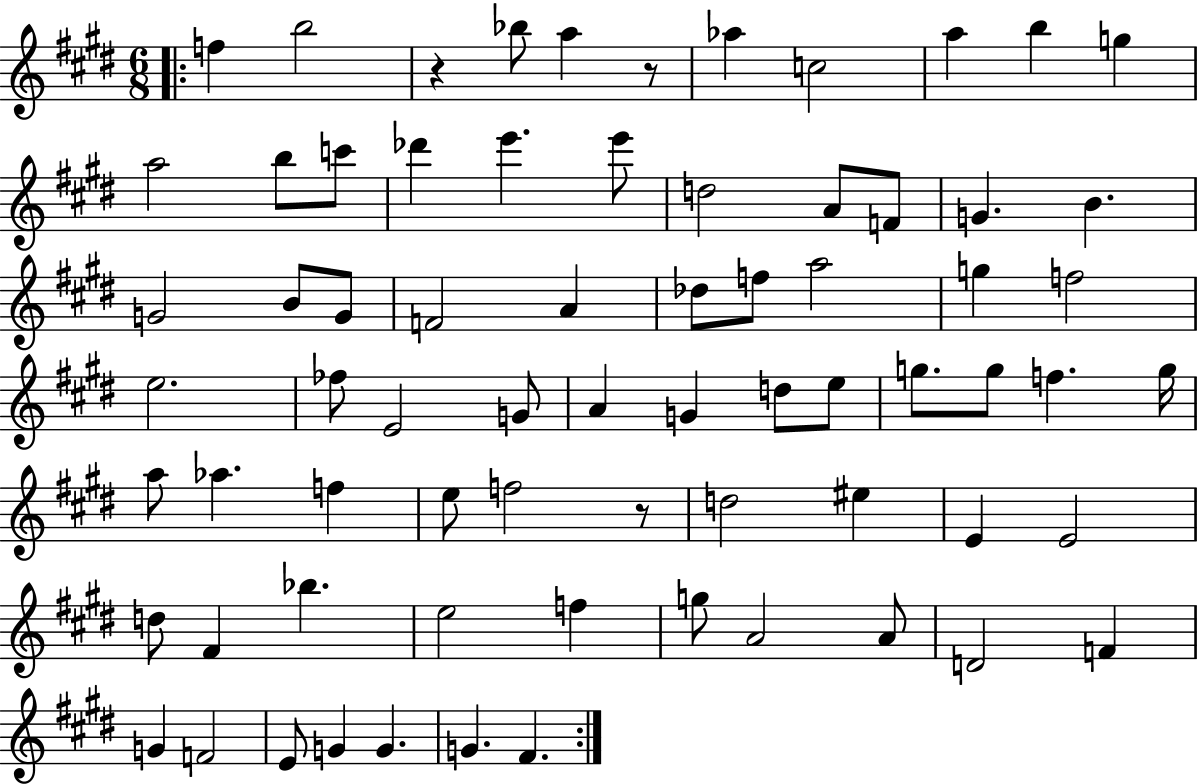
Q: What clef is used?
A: treble